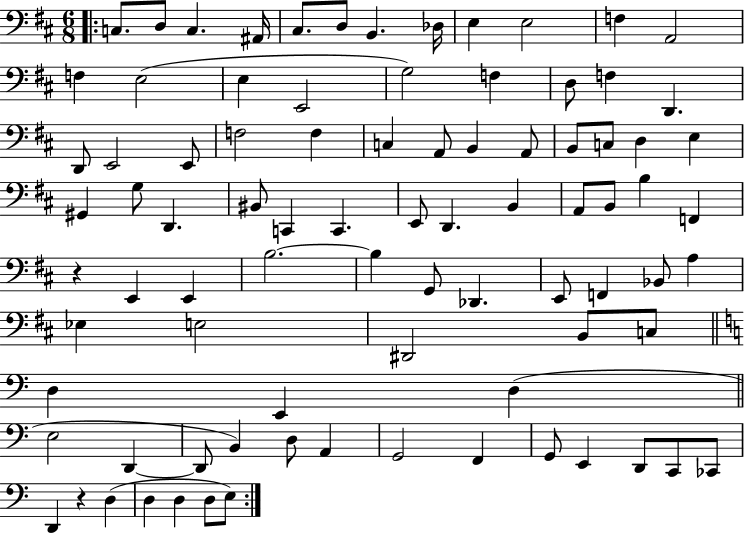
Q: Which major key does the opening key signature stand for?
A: D major